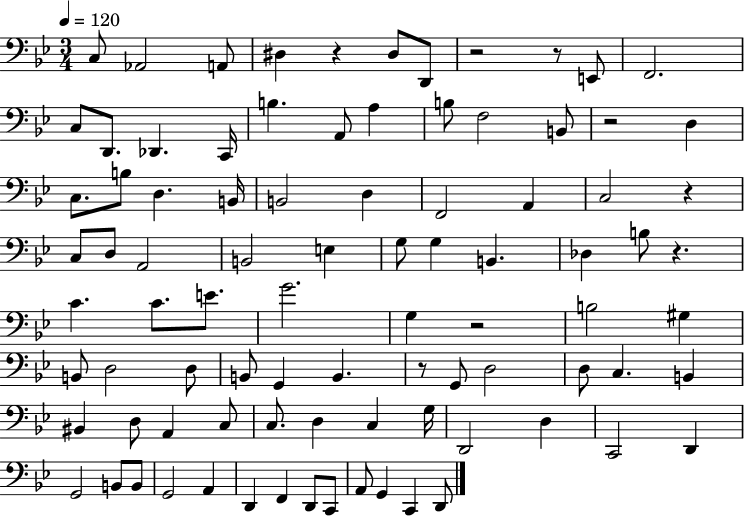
{
  \clef bass
  \numericTimeSignature
  \time 3/4
  \key bes \major
  \tempo 4 = 120
  c8 aes,2 a,8 | dis4 r4 dis8 d,8 | r2 r8 e,8 | f,2. | \break c8 d,8. des,4. c,16 | b4. a,8 a4 | b8 f2 b,8 | r2 d4 | \break c8. b8 d4. b,16 | b,2 d4 | f,2 a,4 | c2 r4 | \break c8 d8 a,2 | b,2 e4 | g8 g4 b,4. | des4 b8 r4. | \break c'4. c'8. e'8. | g'2. | g4 r2 | b2 gis4 | \break b,8 d2 d8 | b,8 g,4 b,4. | r8 g,8 d2 | d8 c4. b,4 | \break bis,4 d8 a,4 c8 | c8. d4 c4 g16 | d,2 d4 | c,2 d,4 | \break g,2 b,8 b,8 | g,2 a,4 | d,4 f,4 d,8 c,8 | a,8 g,4 c,4 d,8 | \break \bar "|."
}